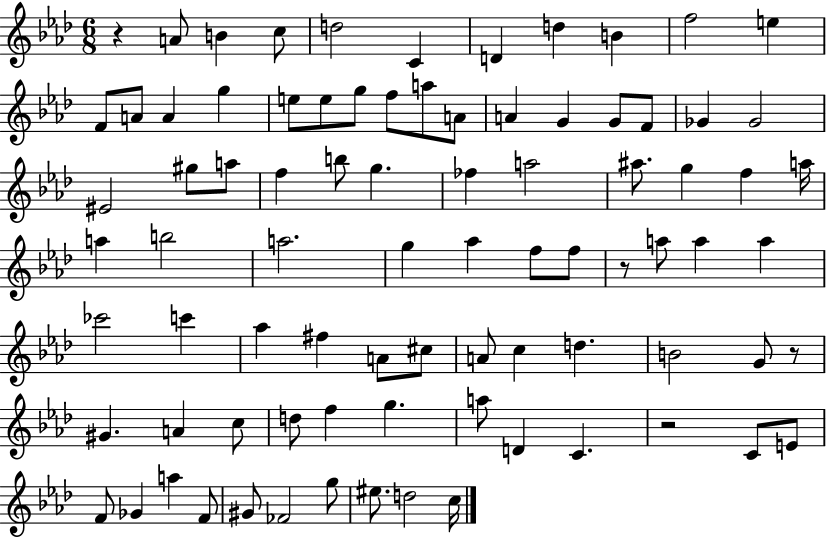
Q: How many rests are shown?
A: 4